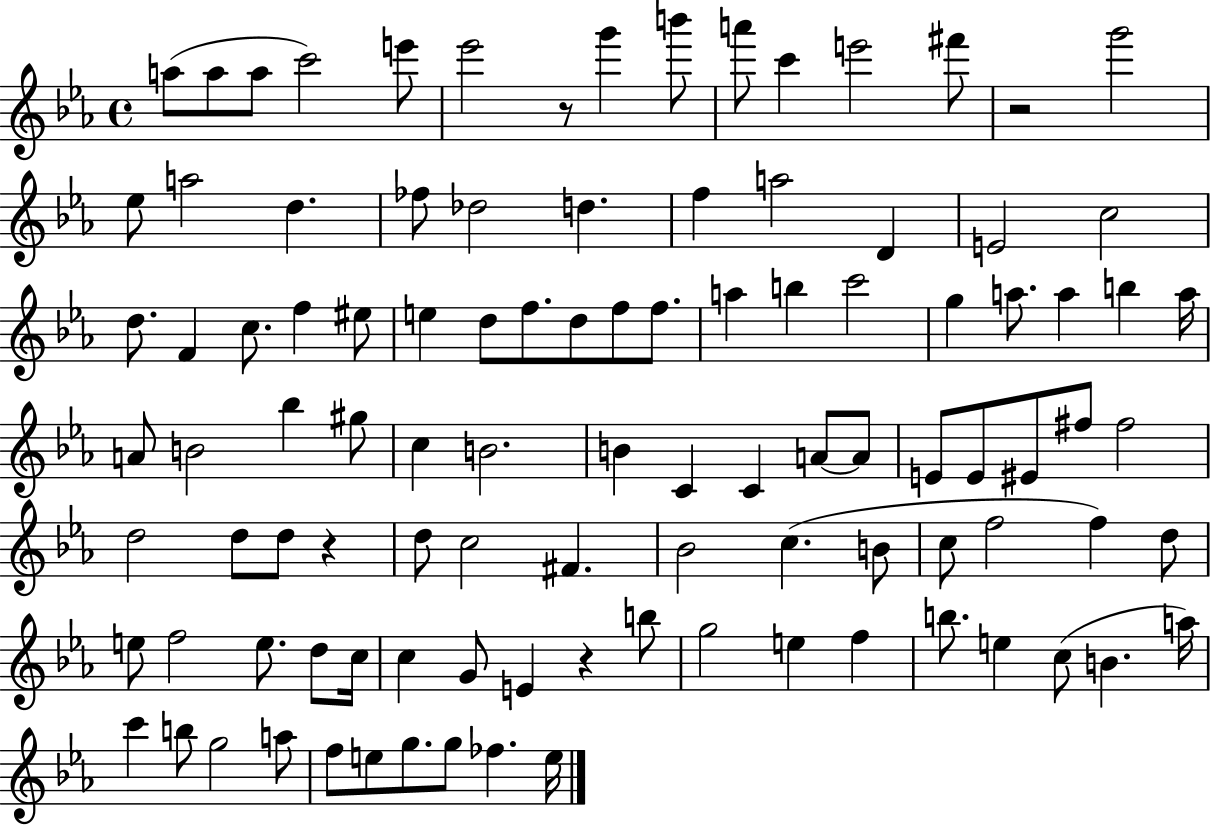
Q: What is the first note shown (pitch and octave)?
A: A5